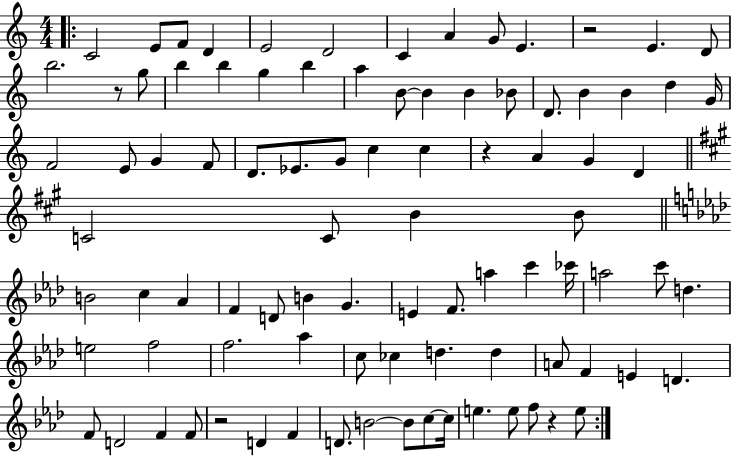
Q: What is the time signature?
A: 4/4